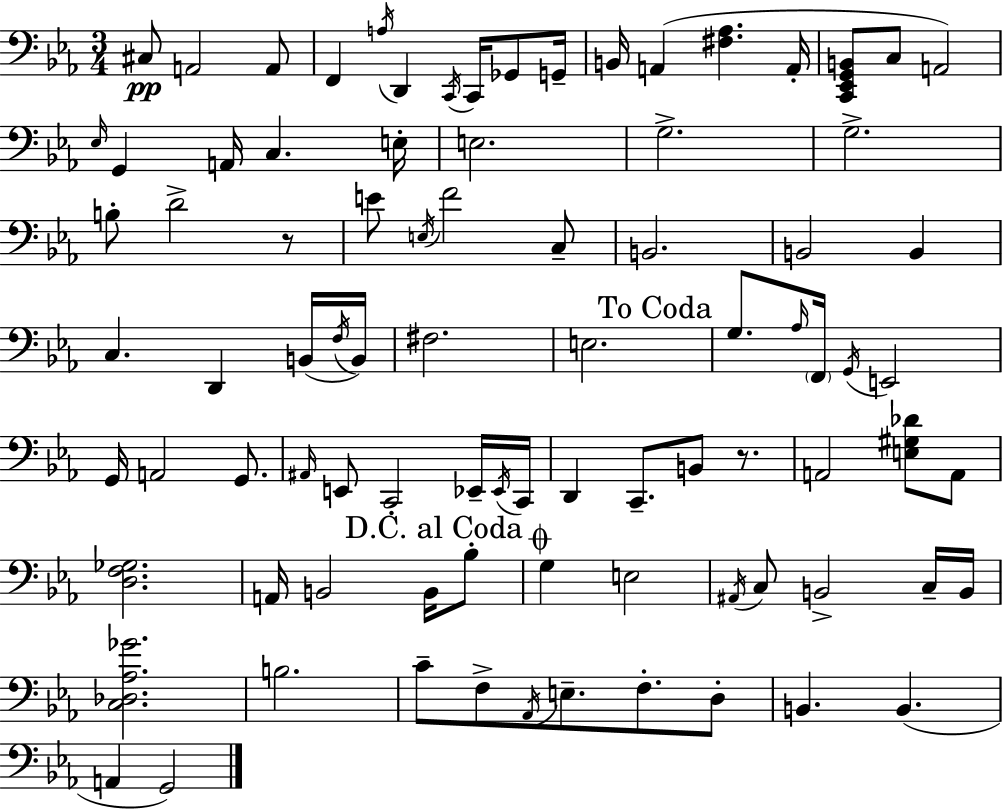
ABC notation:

X:1
T:
M:3/4
L:1/8
K:Cm clef=bass
!pp!^C, =A,,4 =A,, | F,,2 {/=A,/2} D,,2 {/C,,/2} C,,/2 _G,, !tenuto!=G,,/2 | =B,,/2 (=A,,2 [^F,_A,]3 .=A,,/2 | [C,,E,,G,,=B,,] C, =A,,4) |
{E,/2} G,,2 =A,,/2 C,3 .=E,/2 | =E,6 | !accent!G,6 | !accent!G,6 |
.=B, !accent!D4 z | =E {/=E,/2} F4 !tenuto!C, | =B,,6 | =B,,4 =B,,2 |
C,3 D,,2 (=B,,/2 {/F,/2} =B,,/2) | ^F,6 | =E,6 "^To Coda"| G,3/2 {A,/2} F,,/2 {/G,,/2} =E,,4 |
G,,/2 =A,,4 G,,3/2 | {^A,,/2} =E,, .C,,4 !tenuto!_E,,/2 {/_E,,/2} C,,/2 | D,,2 !tenuto!C,,3/2 =B,, z3/2 | =A,,4 [=E,^G,_D] =A,, |
[D,F,_G,]6 | =A,,/2 =B,,4 =B,,/2 ._B, "^D.C. al Coda"| !coda!G,2 =E,4 | {/^A,,/2} C, !accent!=B,,4 !tenuto!C,/2 =B,,/2 |
[C,_D,A,_G]6 | =B,6 | !tenuto!C !accent!F, {/A,,/2} !tenuto!=E,3/2 .F,3/2 .D, | =B,,3 (=B,,3 |
=A,,2 G,,4) |]